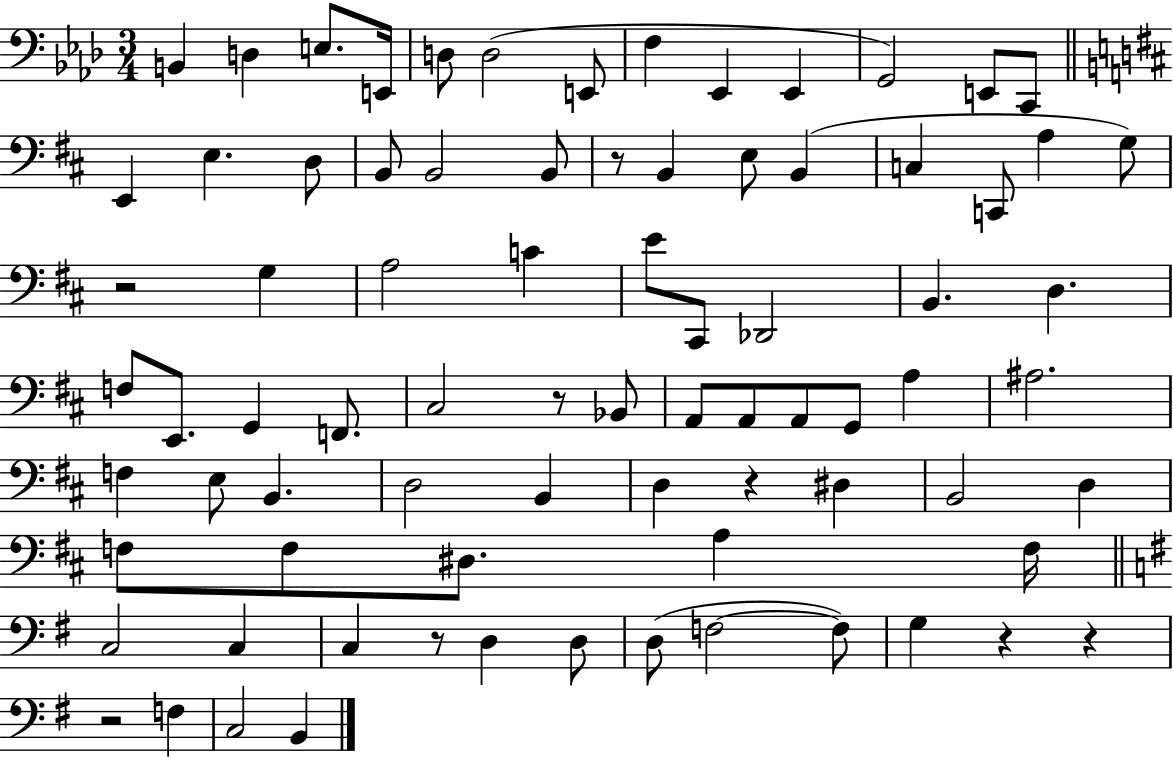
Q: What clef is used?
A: bass